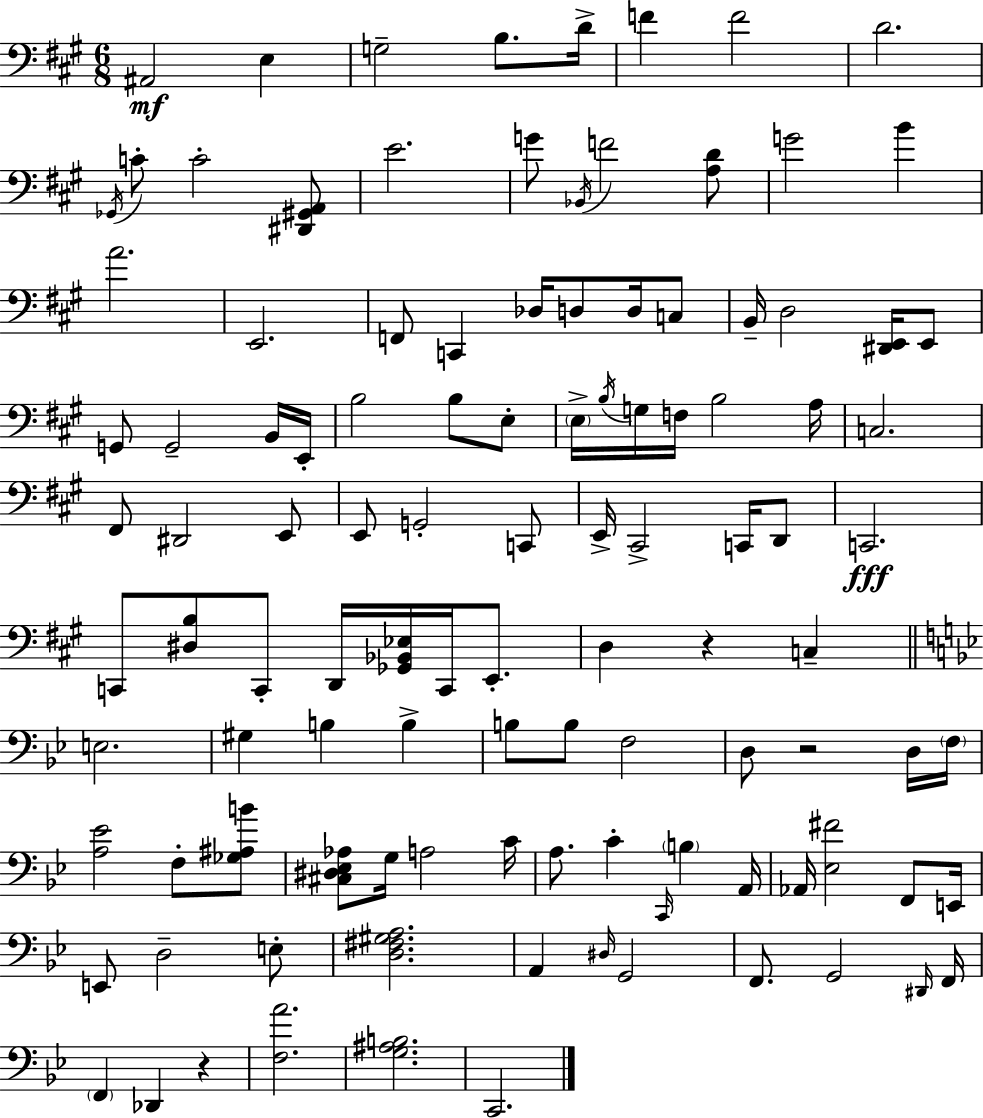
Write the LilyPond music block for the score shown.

{
  \clef bass
  \numericTimeSignature
  \time 6/8
  \key a \major
  ais,2\mf e4 | g2-- b8. d'16-> | f'4 f'2 | d'2. | \break \acciaccatura { ges,16 } c'8-. c'2-. <dis, gis, a,>8 | e'2. | g'8 \acciaccatura { bes,16 } f'2 <a d'>8 | g'2 b'4 | \break a'2. | e,2. | f,8 c,4 des16 d8 d16 c8 | b,16-- d2 <dis, e,>16 e,8 | \break g,8 g,2-- b,16 e,16-. | b2 b8 e8-. | \parenthesize e16-> \acciaccatura { b16 } g16 f16 b2 a16 | c2. | \break fis,8 dis,2 e,8 | e,8 g,2-. c,8 | e,16-> cis,2-> c,16 d,8 | c,2.\fff | \break c,8 <dis b>8 c,8-. d,16 <ges, bes, ees>16 c,16 e,8.-. | d4 r4 c4-- | \bar "||" \break \key g \minor e2. | gis4 b4 b4-> | b8 b8 f2 | d8 r2 d16 \parenthesize f16 | \break <a ees'>2 f8-. <ges ais b'>8 | <cis dis ees aes>8 g16 a2 c'16 | a8. c'4-. \grace { c,16 } \parenthesize b4 a,16 | aes,16 <ees fis'>2 f,8 e,16 | \break e,8 d2-- e8-. | <d fis gis a>2. | a,4 \grace { dis16 } g,2 | f,8. g,2 \grace { dis,16 } f,16 | \break \parenthesize f,4 des,4 r4 | <f a'>2. | <g ais b>2. | c,2. | \break \bar "|."
}